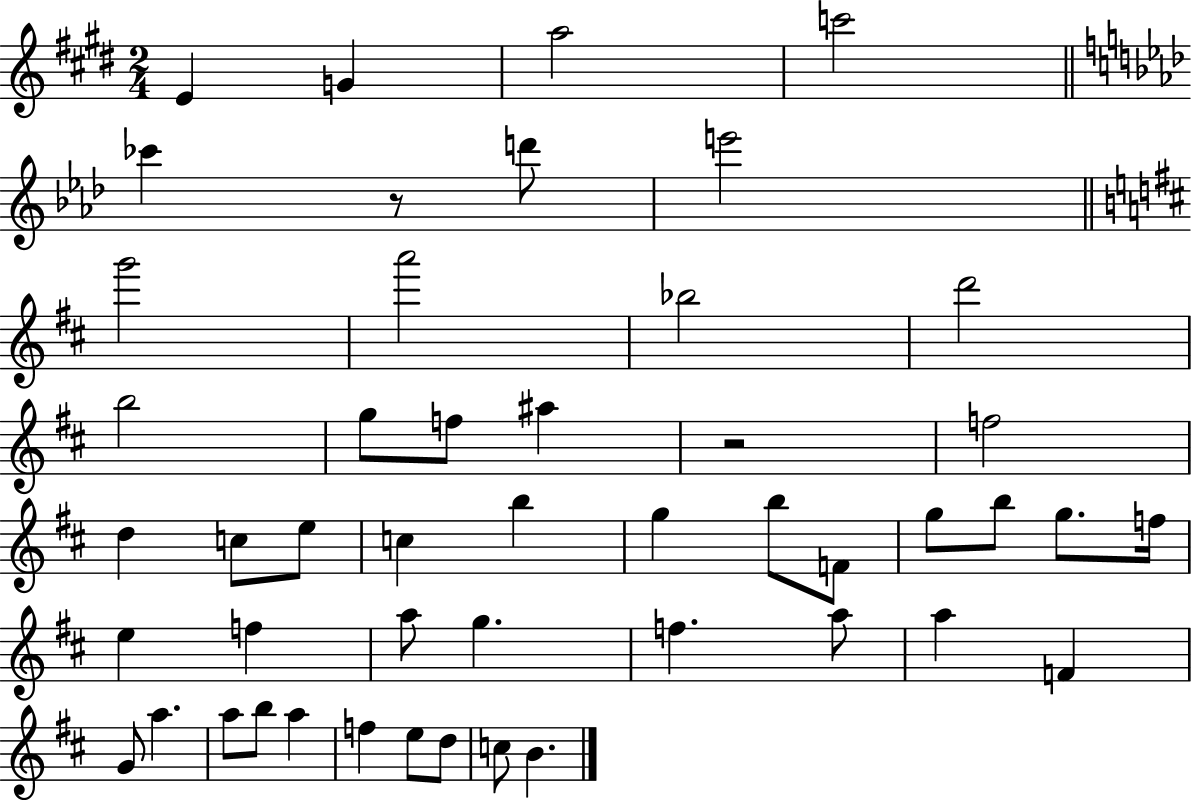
X:1
T:
M:2/4
L:1/8
K:E
E2 =G2 | a4 | =c'4 ||
K:Ab
_c'2 z =d' | =e'4 ||
K:D
g'4 | a'4 | _b4 | d'4 |
b4 | g =f ^a2 | z4 | =f4 |
d2 =c e | =c2 b2 | g2 b =F | g b g3/2 =f/2 |
e2 =f2 | a g3 | =f3 a | a2 =F2 |
G a3 | a b a2 | =f2 e d | =c B3 |]